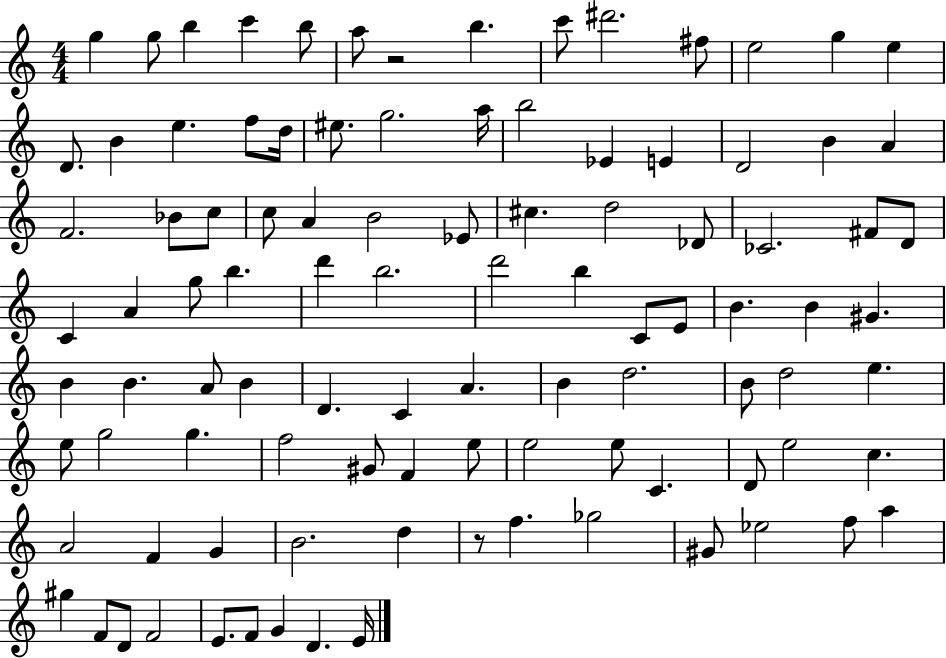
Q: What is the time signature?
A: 4/4